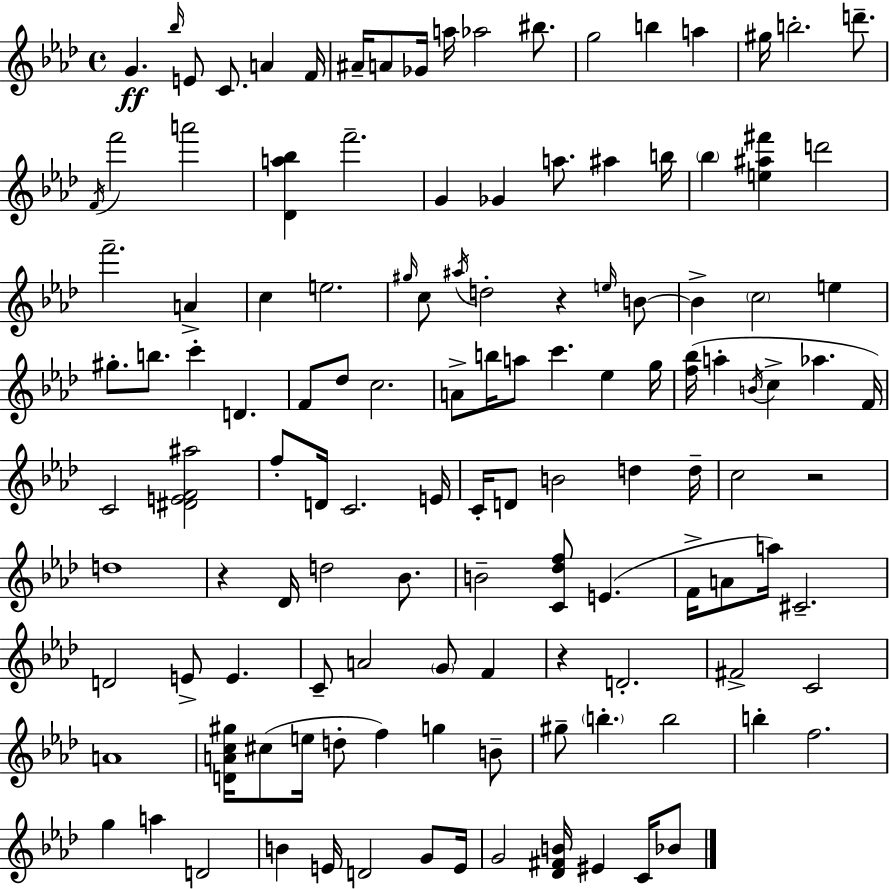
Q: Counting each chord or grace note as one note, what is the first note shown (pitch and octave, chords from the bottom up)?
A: G4